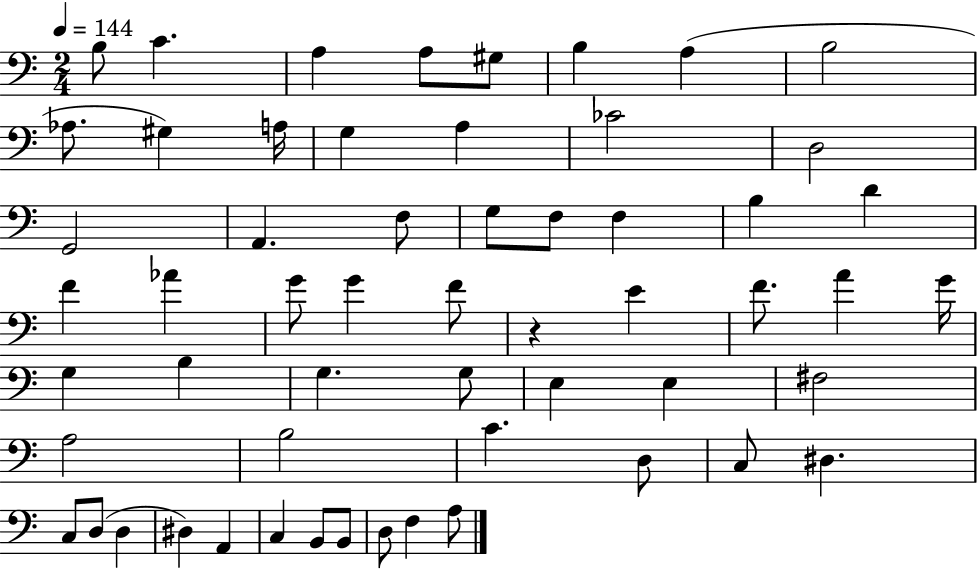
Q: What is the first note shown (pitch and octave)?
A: B3